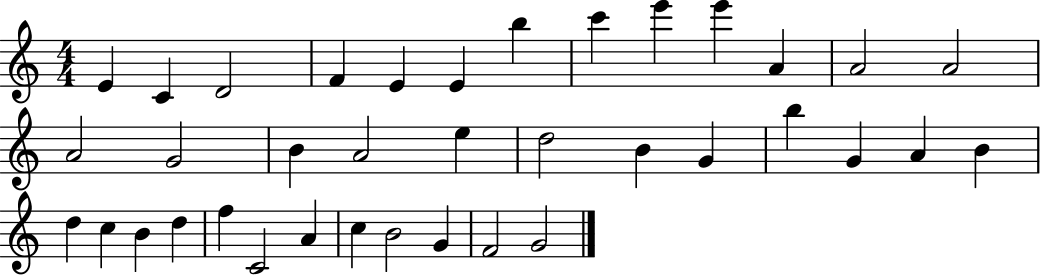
X:1
T:
M:4/4
L:1/8
K:C
E2 C2 D4 | F2 E2 E2 b2 | c'2 e'2 e'2 A2 | A4 A4 |
A4 G4 | B2 A4 e2 | d4 B2 G2 | b2 G2 A2 B2 |
d2 c2 B2 d2 | f2 C4 A2 | c2 B4 G2 | F4 G4 |]